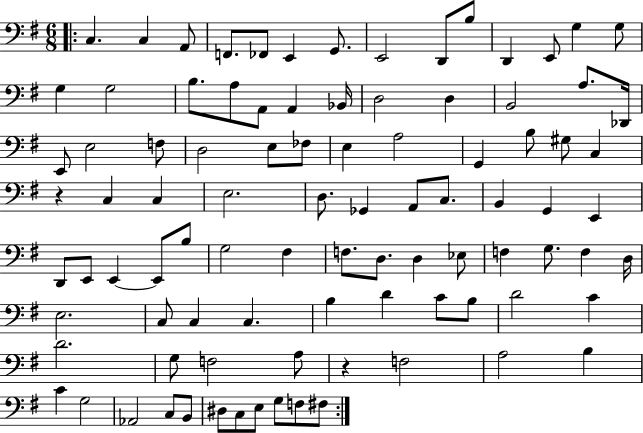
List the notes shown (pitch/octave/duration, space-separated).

C3/q. C3/q A2/e F2/e. Fb2/e E2/q G2/e. E2/h D2/e B3/e D2/q E2/e G3/q G3/e G3/q G3/h B3/e. A3/e A2/e A2/q Bb2/s D3/h D3/q B2/h A3/e. Db2/s E2/e E3/h F3/e D3/h E3/e Fb3/e E3/q A3/h G2/q B3/e G#3/e C3/q R/q C3/q C3/q E3/h. D3/e. Gb2/q A2/e C3/e. B2/q G2/q E2/q D2/e E2/e E2/q E2/e B3/e G3/h F#3/q F3/e. D3/e. D3/q Eb3/e F3/q G3/e. F3/q D3/s E3/h. C3/e C3/q C3/q. B3/q D4/q C4/e B3/e D4/h C4/q D4/h. G3/e F3/h A3/e R/q F3/h A3/h B3/q C4/q G3/h Ab2/h C3/e B2/e D#3/e C3/e E3/e G3/e F3/e F#3/e